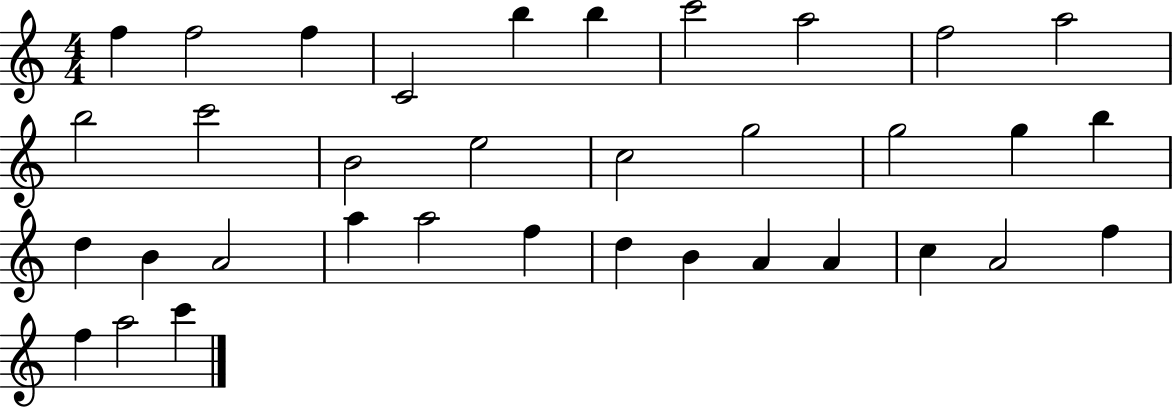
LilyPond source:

{
  \clef treble
  \numericTimeSignature
  \time 4/4
  \key c \major
  f''4 f''2 f''4 | c'2 b''4 b''4 | c'''2 a''2 | f''2 a''2 | \break b''2 c'''2 | b'2 e''2 | c''2 g''2 | g''2 g''4 b''4 | \break d''4 b'4 a'2 | a''4 a''2 f''4 | d''4 b'4 a'4 a'4 | c''4 a'2 f''4 | \break f''4 a''2 c'''4 | \bar "|."
}